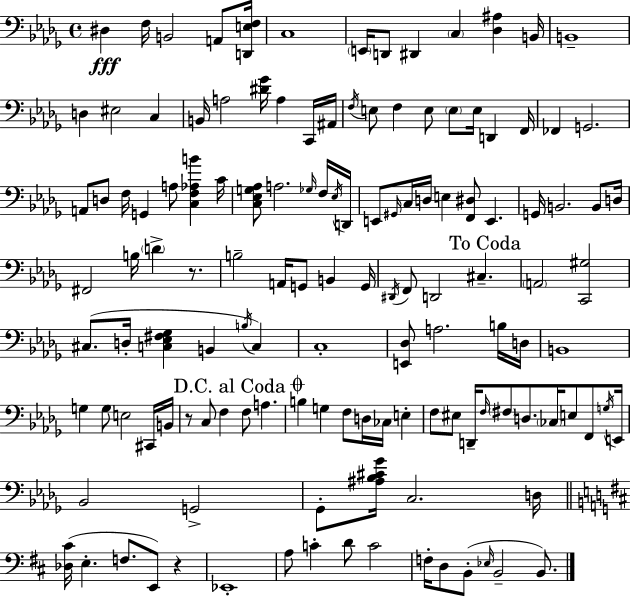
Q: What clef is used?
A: bass